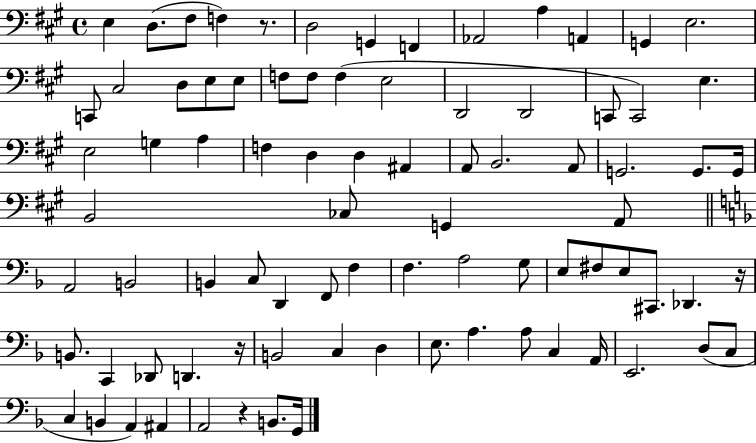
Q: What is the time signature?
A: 4/4